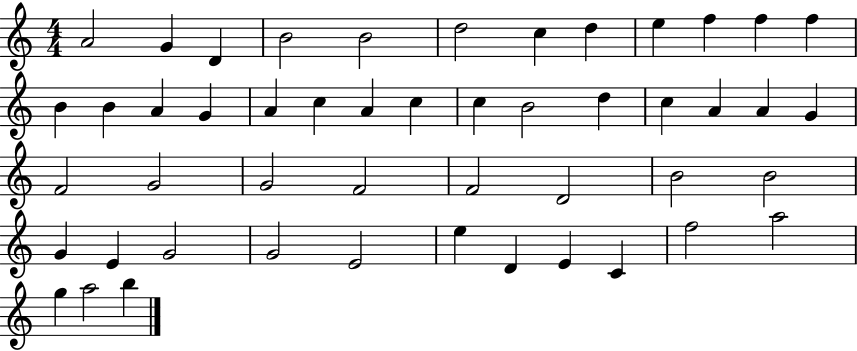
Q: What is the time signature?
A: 4/4